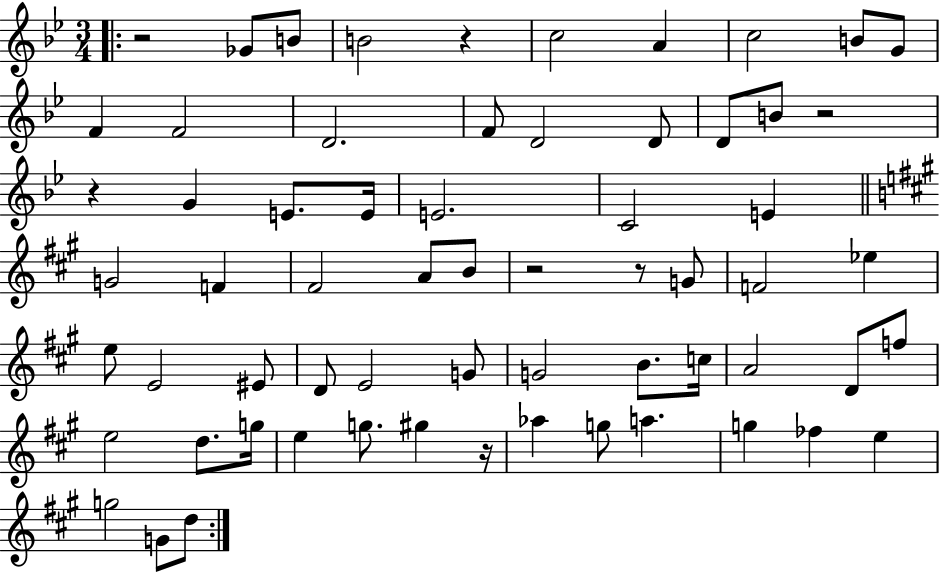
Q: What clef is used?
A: treble